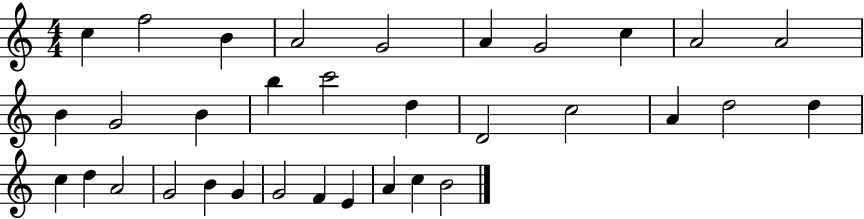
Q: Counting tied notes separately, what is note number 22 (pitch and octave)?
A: C5